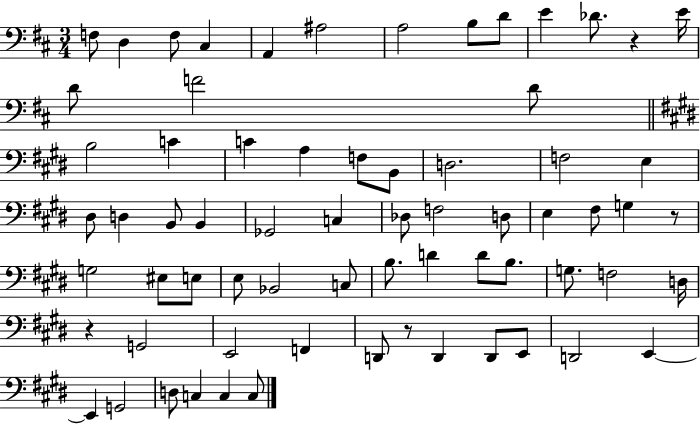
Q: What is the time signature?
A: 3/4